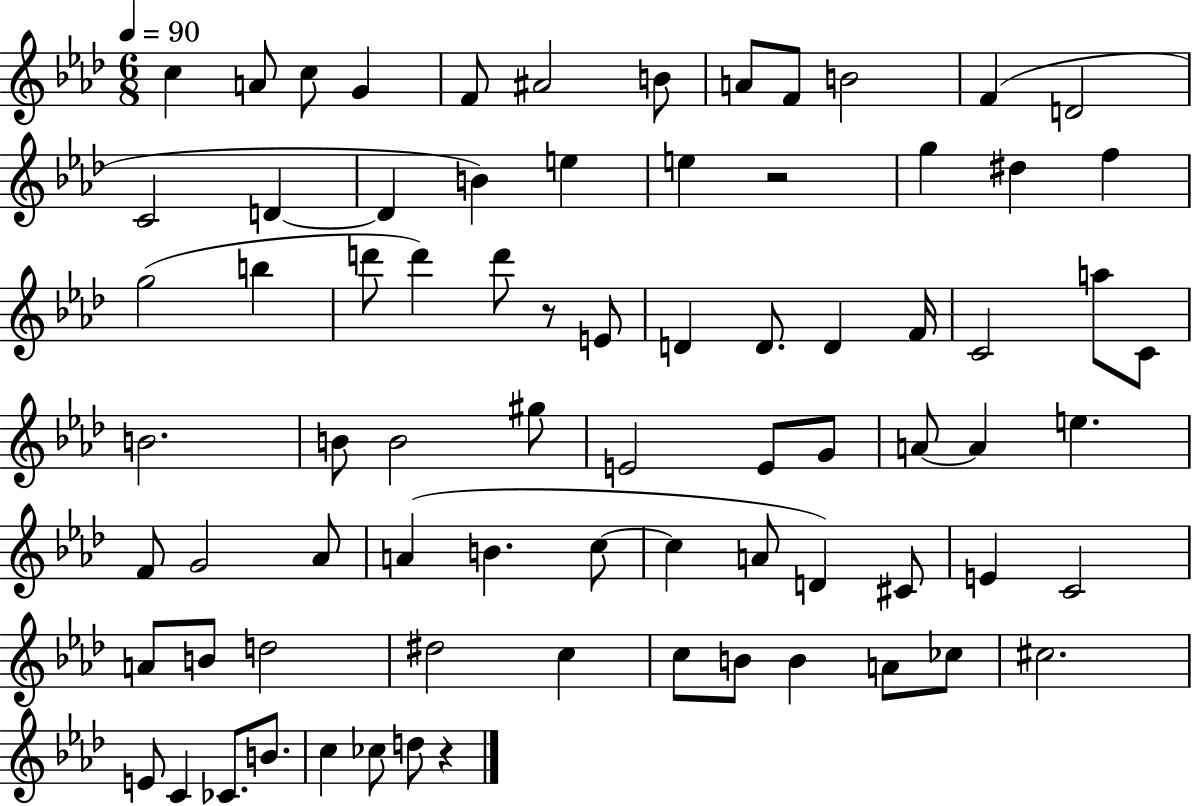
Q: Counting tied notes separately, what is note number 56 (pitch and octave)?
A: C4